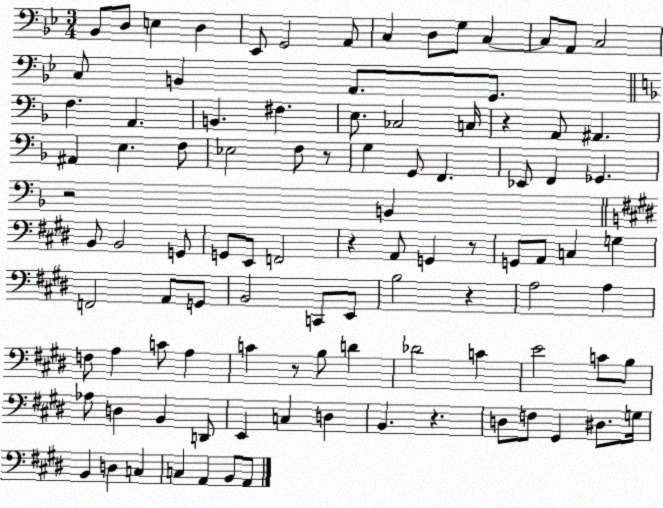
X:1
T:
M:3/4
L:1/8
K:Bb clef=bass
B,, D, =E,2 D,2 | E,, G,,4 A,, | C,2 D, G, C,2- | C, A,, C,4 |
C, =B,,2 A,,3/2 G,,3/2 ||
K:Dm clef=bass
F,3 A,,3 | =B,,3 ^F,3 | E,3/2 _C,4 =C,/2 | z2 A,, ^A,,3 |
^A,,2 E,3 F, | _E,4 F, z | G,2 G,, F,,3 | _E,, F,,2 _G,,3 |
z4 =B,,2 ||
K:E clef=bass
B,, B,,4 =G,, | =G,, E,, =F,,4 | z2 A,, =G,,2 z | =G,, A,, =C,2 =G,2 |
=F,,4 A,, =G,, | B,,4 =C,, E,, | B,4 z2 | A,4 A,2 |
=F, A,2 =C A,2 | =C2 z B, =D2 | _D4 =C2 | E4 =C B, |
_A, =D,2 B,,2 =D,, | E,,2 =C,2 =D,2 | B,,3 z3 | =D, =F, G,,2 ^D,3/2 =G,/2 |
B,,2 =D,2 =C,2 | =C,2 A,,2 B,, A,, |]